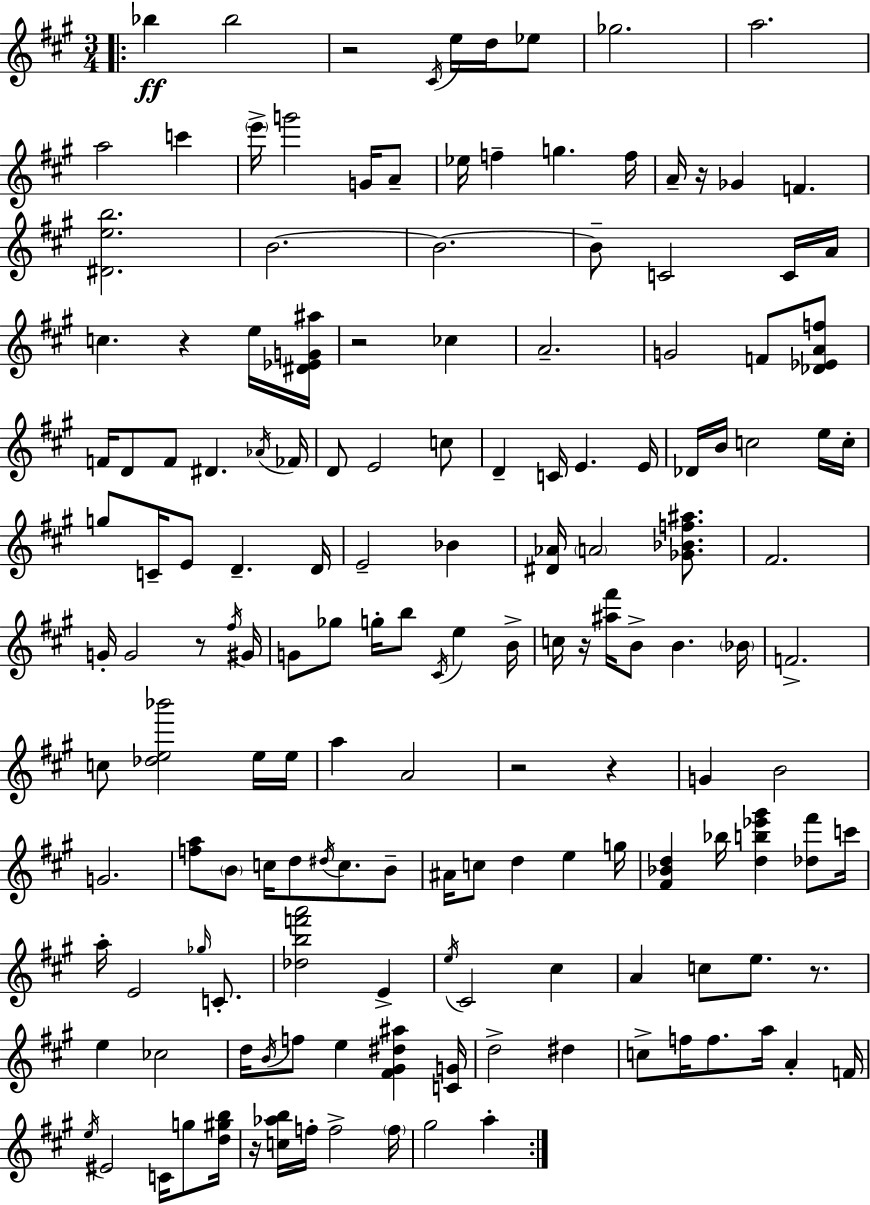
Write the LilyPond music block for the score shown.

{
  \clef treble
  \numericTimeSignature
  \time 3/4
  \key a \major
  \repeat volta 2 { \bar ".|:" bes''4\ff bes''2 | r2 \acciaccatura { cis'16 } e''16 d''16 ees''8 | ges''2. | a''2. | \break a''2 c'''4 | \parenthesize e'''16-> g'''2 g'16 a'8-- | ees''16 f''4-- g''4. f''16 | a'16-- r16 ges'4 f'4. | \break <dis' e'' b''>2. | b'2.~ | b'2.~ | b'8-- c'2 c'16 a'16 | \break c''4. r4 e''16 <dis' ees' g' ais''>16 | r2 ces''4 | a'2.-- | g'2 f'8 <des' ees' a' f''>8 | \break f'16 d'8 f'8 dis'4. \acciaccatura { aes'16 } fes'16 | d'8 e'2 c''8 | d'4-- c'16 e'4. e'16 | des'16 b'16 c''2 e''16 c''16-. | \break g''8 c'16-- e'8 d'4.-- d'16 | e'2-- bes'4 | <dis' aes'>16 \parenthesize a'2 <ges' bes' f'' ais''>8. | fis'2. | \break g'16-. g'2 r8 \acciaccatura { fis''16 } gis'16 | g'8 ges''8 g''16-. b''8 \acciaccatura { cis'16 } e''4 b'16-> | c''16 r16 <ais'' fis'''>16 b'8-> b'4. \parenthesize bes'16 | f'2.-> | \break c''8 <des'' e'' bes'''>2 e''16 e''16 | a''4 a'2 | r2 r4 | g'4 b'2 | \break g'2. | <f'' a''>8 \parenthesize b'8 c''16 d''8 \acciaccatura { dis''16 } c''8. b'8-- | ais'16 c''8 d''4 e''4 g''16 | <fis' bes' d''>4 bes''16 <d'' b'' ees''' gis'''>4 <des'' fis'''>8 c'''16 | \break a''16-. e'2 \grace { ges''16 } c'8.-. | <des'' b'' f''' a'''>2 e'4-> | \acciaccatura { e''16 } cis'2 cis''4 | a'4 c''8 e''8. r8. | \break e''4 ces''2 | d''16 \acciaccatura { b'16 } f''8 e''4 <fis' gis' dis'' ais''>4 <c' g'>16 | d''2-> dis''4 | c''8-> f''16 f''8. a''16 a'4-. f'16 | \break \acciaccatura { e''16 } eis'2 c'16 g''8 <d'' gis'' b''>16 | r16 <c'' aes'' b''>16 f''16-. f''2-> \parenthesize f''16 | gis''2 a''4-. | }
}